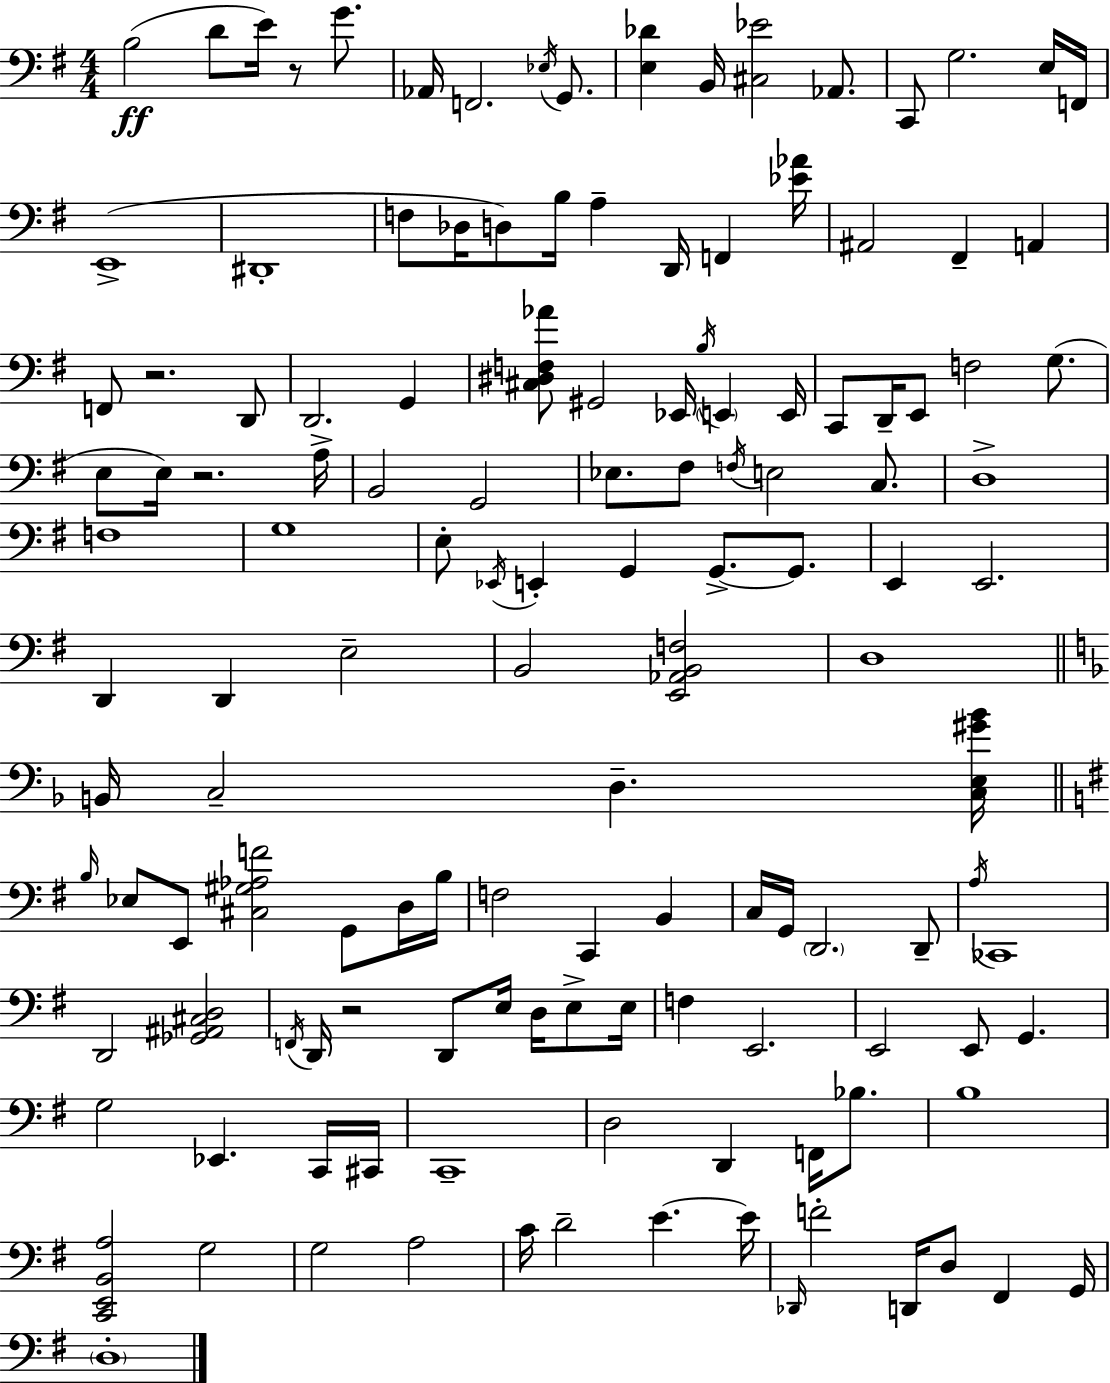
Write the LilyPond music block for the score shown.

{
  \clef bass
  \numericTimeSignature
  \time 4/4
  \key g \major
  b2(\ff d'8 e'16) r8 g'8. | aes,16 f,2. \acciaccatura { ees16 } g,8. | <e des'>4 b,16 <cis ees'>2 aes,8. | c,8 g2. e16 f,16 | \break e,1->( | dis,1-. | f8 des16 d8) b16 a4-- d,16 f,4 <ees' aes'>16 | ais,2 fis,4-- a,4 | \break f,8 r2. d,8 | d,2. g,4 | <cis dis f aes'>8 gis,2 ees,16 \acciaccatura { b16 } \parenthesize e,4 e,16 | c,8 d,16-- e,8 f2 g8.( | \break e8 e16) r2. a16-> | b,2 g,2 | ees8. fis8 \acciaccatura { f16 } e2 c8. | d1-> | \break f1 | g1 | e8-. \acciaccatura { ees,16 } e,4-. g,4 g,8.->~ g,8. | e,4 e,2. | \break d,4 d,4 e2-- | b,2 <e, aes, b, f>2 | d1 | \bar "||" \break \key f \major b,16 c2-- d4.-- <c e gis' bes'>16 | \bar "||" \break \key e \minor \grace { b16 } ees8 e,8 <cis gis aes f'>2 g,8 d16 b16 | f2 c,4 b,4 | c16 g,16 \parenthesize d,2. d,8-- | \acciaccatura { a16 } ces,1 | \break d,2 <ges, ais, cis d>2 | \acciaccatura { f,16 } d,16 r2 d,8 e16 d16 e8-> e16 | f4 e,2. | e,2 e,8 g,4. | \break g2 ees,4. c,16 cis,16 | c,1-- | d2 d,4 f,16 bes8. | b1 | \break <c, e, b, a>2 g2 | g2 a2 | c'16 d'2-- e'4.~ e'16 | \grace { des,16 } f'2-. d,16 d8 fis,4 g,16 | \break \parenthesize d1-. | \bar "|."
}